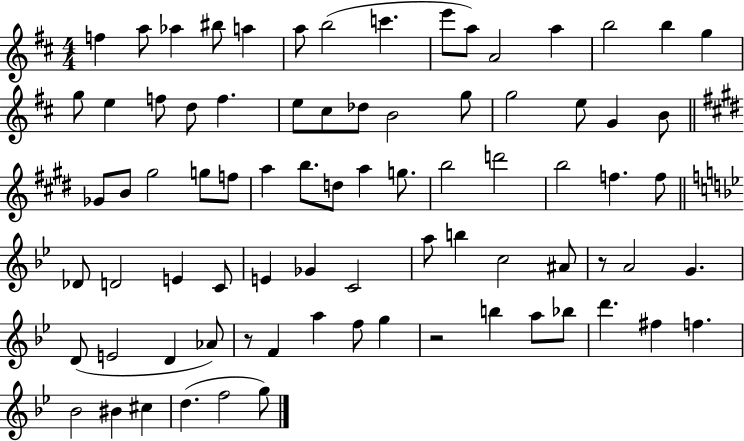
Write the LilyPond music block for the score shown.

{
  \clef treble
  \numericTimeSignature
  \time 4/4
  \key d \major
  f''4 a''8 aes''4 bis''8 a''4 | a''8 b''2( c'''4. | e'''8 a''8) a'2 a''4 | b''2 b''4 g''4 | \break g''8 e''4 f''8 d''8 f''4. | e''8 cis''8 des''8 b'2 g''8 | g''2 e''8 g'4 b'8 | \bar "||" \break \key e \major ges'8 b'8 gis''2 g''8 f''8 | a''4 b''8. d''8 a''4 g''8. | b''2 d'''2 | b''2 f''4. f''8 | \break \bar "||" \break \key bes \major des'8 d'2 e'4 c'8 | e'4 ges'4 c'2 | a''8 b''4 c''2 ais'8 | r8 a'2 g'4. | \break d'8( e'2 d'4 aes'8) | r8 f'4 a''4 f''8 g''4 | r2 b''4 a''8 bes''8 | d'''4. fis''4 f''4. | \break bes'2 bis'4 cis''4 | d''4.( f''2 g''8) | \bar "|."
}